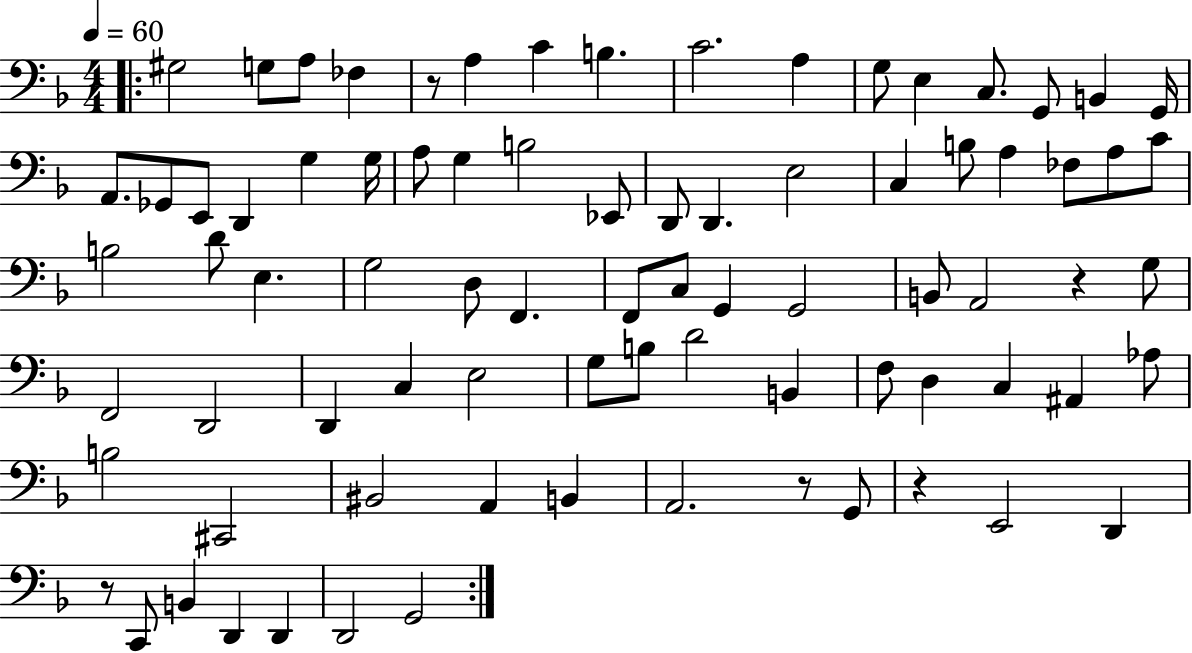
G#3/h G3/e A3/e Fb3/q R/e A3/q C4/q B3/q. C4/h. A3/q G3/e E3/q C3/e. G2/e B2/q G2/s A2/e. Gb2/e E2/e D2/q G3/q G3/s A3/e G3/q B3/h Eb2/e D2/e D2/q. E3/h C3/q B3/e A3/q Fb3/e A3/e C4/e B3/h D4/e E3/q. G3/h D3/e F2/q. F2/e C3/e G2/q G2/h B2/e A2/h R/q G3/e F2/h D2/h D2/q C3/q E3/h G3/e B3/e D4/h B2/q F3/e D3/q C3/q A#2/q Ab3/e B3/h C#2/h B#2/h A2/q B2/q A2/h. R/e G2/e R/q E2/h D2/q R/e C2/e B2/q D2/q D2/q D2/h G2/h